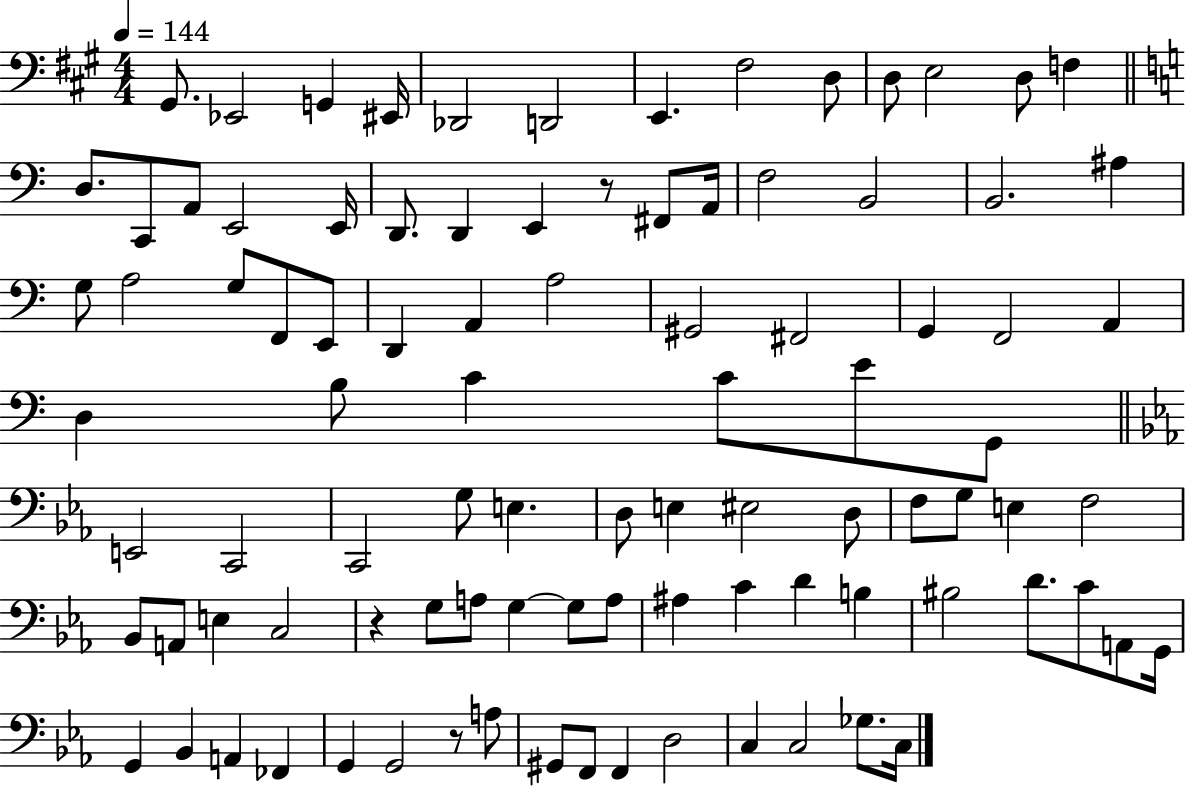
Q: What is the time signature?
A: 4/4